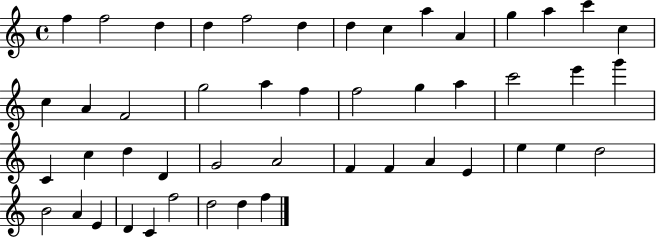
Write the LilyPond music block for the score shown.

{
  \clef treble
  \time 4/4
  \defaultTimeSignature
  \key c \major
  f''4 f''2 d''4 | d''4 f''2 d''4 | d''4 c''4 a''4 a'4 | g''4 a''4 c'''4 c''4 | \break c''4 a'4 f'2 | g''2 a''4 f''4 | f''2 g''4 a''4 | c'''2 e'''4 g'''4 | \break c'4 c''4 d''4 d'4 | g'2 a'2 | f'4 f'4 a'4 e'4 | e''4 e''4 d''2 | \break b'2 a'4 e'4 | d'4 c'4 f''2 | d''2 d''4 f''4 | \bar "|."
}